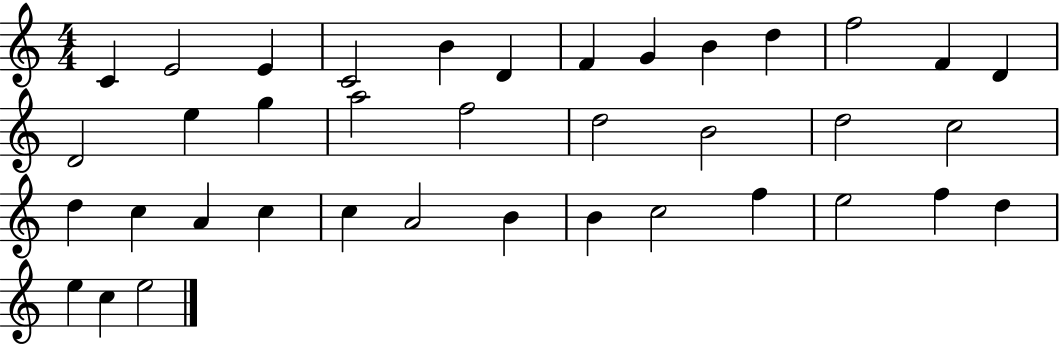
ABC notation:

X:1
T:
M:4/4
L:1/8
K:C
C2 E4 E2 | C4 B2 D2 | F2 G2 B2 d2 | f4 F2 D2 |
D4 e2 g2 | a4 f4 | d4 B4 | d4 c4 |
d2 c2 A2 c2 | c2 A4 B2 | B2 c4 f2 | e4 f2 d2 |
e2 c2 e4 |]